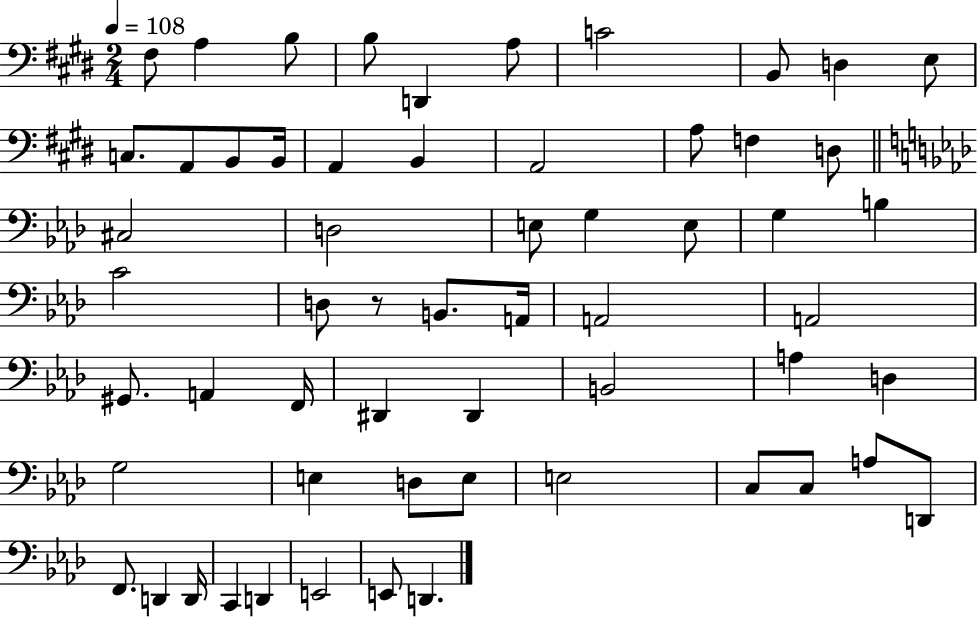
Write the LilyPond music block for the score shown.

{
  \clef bass
  \numericTimeSignature
  \time 2/4
  \key e \major
  \tempo 4 = 108
  fis8 a4 b8 | b8 d,4 a8 | c'2 | b,8 d4 e8 | \break c8. a,8 b,8 b,16 | a,4 b,4 | a,2 | a8 f4 d8 | \break \bar "||" \break \key f \minor cis2 | d2 | e8 g4 e8 | g4 b4 | \break c'2 | d8 r8 b,8. a,16 | a,2 | a,2 | \break gis,8. a,4 f,16 | dis,4 dis,4 | b,2 | a4 d4 | \break g2 | e4 d8 e8 | e2 | c8 c8 a8 d,8 | \break f,8. d,4 d,16 | c,4 d,4 | e,2 | e,8 d,4. | \break \bar "|."
}